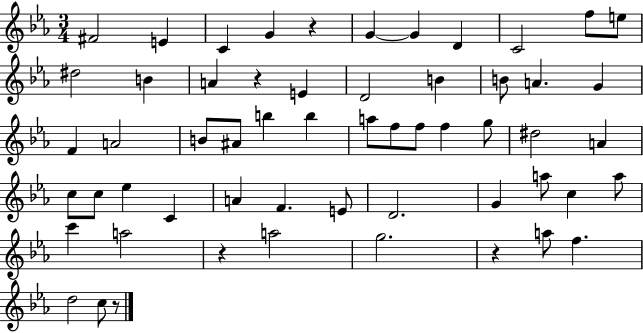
{
  \clef treble
  \numericTimeSignature
  \time 3/4
  \key ees \major
  fis'2 e'4 | c'4 g'4 r4 | g'4~ g'4 d'4 | c'2 f''8 e''8 | \break dis''2 b'4 | a'4 r4 e'4 | d'2 b'4 | b'8 a'4. g'4 | \break f'4 a'2 | b'8 ais'8 b''4 b''4 | a''8 f''8 f''8 f''4 g''8 | dis''2 a'4 | \break c''8 c''8 ees''4 c'4 | a'4 f'4. e'8 | d'2. | g'4 a''8 c''4 a''8 | \break c'''4 a''2 | r4 a''2 | g''2. | r4 a''8 f''4. | \break d''2 c''8 r8 | \bar "|."
}